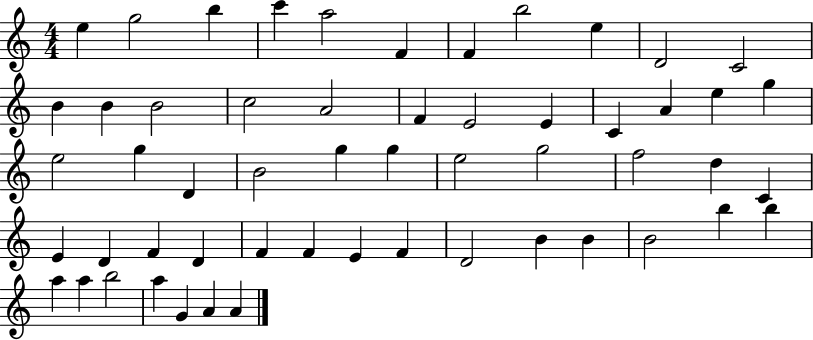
{
  \clef treble
  \numericTimeSignature
  \time 4/4
  \key c \major
  e''4 g''2 b''4 | c'''4 a''2 f'4 | f'4 b''2 e''4 | d'2 c'2 | \break b'4 b'4 b'2 | c''2 a'2 | f'4 e'2 e'4 | c'4 a'4 e''4 g''4 | \break e''2 g''4 d'4 | b'2 g''4 g''4 | e''2 g''2 | f''2 d''4 c'4 | \break e'4 d'4 f'4 d'4 | f'4 f'4 e'4 f'4 | d'2 b'4 b'4 | b'2 b''4 b''4 | \break a''4 a''4 b''2 | a''4 g'4 a'4 a'4 | \bar "|."
}